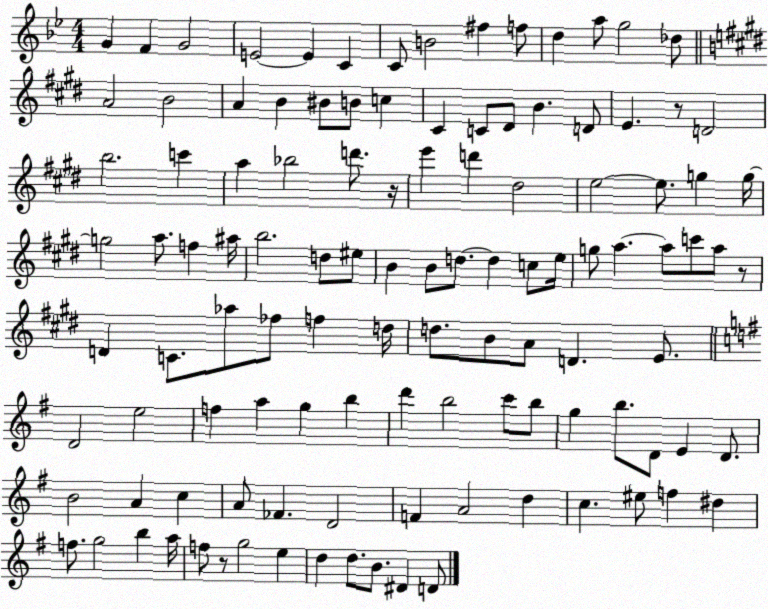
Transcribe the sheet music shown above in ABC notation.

X:1
T:
M:4/4
L:1/8
K:Bb
G2 F2 G4 | =E4- =E2 C2 | C =B4 ^f2 =f | d2 a g4 _d ||
K:E
A4 B4 | A2 B2 ^B =B =c2 | C2 =C D B3 =D | E3 z =D4 |
b6 =c'2 | a2 _b4 =d'3/2 z/2 | e'2 =d'2 ^d4 | e4- e3/2 =g2 =g/2- |
=g4 a3/2 =f2 ^a/2 | b6 =d ^e | B2 B =d3/2- =d2 =c e/2 | =g a3- a =c' a z |
=D2 =C3/2 _a _f =f2 =d/2 | =d3/2 B A =D3 E3/2 ||
K:Em
D4 e4 | =f2 a2 g2 b2 | d'2 b4 c' b | g2 b3/2 D E2 D3/2 |
B4 A2 c2 | A _F3 D4 | =F2 A4 d2 | c3 ^e =f2 ^d2 |
=f3/2 g4 b2 a/2 | =f z g4 e2 | d2 d3/2 B3/2 ^D2 =D |]